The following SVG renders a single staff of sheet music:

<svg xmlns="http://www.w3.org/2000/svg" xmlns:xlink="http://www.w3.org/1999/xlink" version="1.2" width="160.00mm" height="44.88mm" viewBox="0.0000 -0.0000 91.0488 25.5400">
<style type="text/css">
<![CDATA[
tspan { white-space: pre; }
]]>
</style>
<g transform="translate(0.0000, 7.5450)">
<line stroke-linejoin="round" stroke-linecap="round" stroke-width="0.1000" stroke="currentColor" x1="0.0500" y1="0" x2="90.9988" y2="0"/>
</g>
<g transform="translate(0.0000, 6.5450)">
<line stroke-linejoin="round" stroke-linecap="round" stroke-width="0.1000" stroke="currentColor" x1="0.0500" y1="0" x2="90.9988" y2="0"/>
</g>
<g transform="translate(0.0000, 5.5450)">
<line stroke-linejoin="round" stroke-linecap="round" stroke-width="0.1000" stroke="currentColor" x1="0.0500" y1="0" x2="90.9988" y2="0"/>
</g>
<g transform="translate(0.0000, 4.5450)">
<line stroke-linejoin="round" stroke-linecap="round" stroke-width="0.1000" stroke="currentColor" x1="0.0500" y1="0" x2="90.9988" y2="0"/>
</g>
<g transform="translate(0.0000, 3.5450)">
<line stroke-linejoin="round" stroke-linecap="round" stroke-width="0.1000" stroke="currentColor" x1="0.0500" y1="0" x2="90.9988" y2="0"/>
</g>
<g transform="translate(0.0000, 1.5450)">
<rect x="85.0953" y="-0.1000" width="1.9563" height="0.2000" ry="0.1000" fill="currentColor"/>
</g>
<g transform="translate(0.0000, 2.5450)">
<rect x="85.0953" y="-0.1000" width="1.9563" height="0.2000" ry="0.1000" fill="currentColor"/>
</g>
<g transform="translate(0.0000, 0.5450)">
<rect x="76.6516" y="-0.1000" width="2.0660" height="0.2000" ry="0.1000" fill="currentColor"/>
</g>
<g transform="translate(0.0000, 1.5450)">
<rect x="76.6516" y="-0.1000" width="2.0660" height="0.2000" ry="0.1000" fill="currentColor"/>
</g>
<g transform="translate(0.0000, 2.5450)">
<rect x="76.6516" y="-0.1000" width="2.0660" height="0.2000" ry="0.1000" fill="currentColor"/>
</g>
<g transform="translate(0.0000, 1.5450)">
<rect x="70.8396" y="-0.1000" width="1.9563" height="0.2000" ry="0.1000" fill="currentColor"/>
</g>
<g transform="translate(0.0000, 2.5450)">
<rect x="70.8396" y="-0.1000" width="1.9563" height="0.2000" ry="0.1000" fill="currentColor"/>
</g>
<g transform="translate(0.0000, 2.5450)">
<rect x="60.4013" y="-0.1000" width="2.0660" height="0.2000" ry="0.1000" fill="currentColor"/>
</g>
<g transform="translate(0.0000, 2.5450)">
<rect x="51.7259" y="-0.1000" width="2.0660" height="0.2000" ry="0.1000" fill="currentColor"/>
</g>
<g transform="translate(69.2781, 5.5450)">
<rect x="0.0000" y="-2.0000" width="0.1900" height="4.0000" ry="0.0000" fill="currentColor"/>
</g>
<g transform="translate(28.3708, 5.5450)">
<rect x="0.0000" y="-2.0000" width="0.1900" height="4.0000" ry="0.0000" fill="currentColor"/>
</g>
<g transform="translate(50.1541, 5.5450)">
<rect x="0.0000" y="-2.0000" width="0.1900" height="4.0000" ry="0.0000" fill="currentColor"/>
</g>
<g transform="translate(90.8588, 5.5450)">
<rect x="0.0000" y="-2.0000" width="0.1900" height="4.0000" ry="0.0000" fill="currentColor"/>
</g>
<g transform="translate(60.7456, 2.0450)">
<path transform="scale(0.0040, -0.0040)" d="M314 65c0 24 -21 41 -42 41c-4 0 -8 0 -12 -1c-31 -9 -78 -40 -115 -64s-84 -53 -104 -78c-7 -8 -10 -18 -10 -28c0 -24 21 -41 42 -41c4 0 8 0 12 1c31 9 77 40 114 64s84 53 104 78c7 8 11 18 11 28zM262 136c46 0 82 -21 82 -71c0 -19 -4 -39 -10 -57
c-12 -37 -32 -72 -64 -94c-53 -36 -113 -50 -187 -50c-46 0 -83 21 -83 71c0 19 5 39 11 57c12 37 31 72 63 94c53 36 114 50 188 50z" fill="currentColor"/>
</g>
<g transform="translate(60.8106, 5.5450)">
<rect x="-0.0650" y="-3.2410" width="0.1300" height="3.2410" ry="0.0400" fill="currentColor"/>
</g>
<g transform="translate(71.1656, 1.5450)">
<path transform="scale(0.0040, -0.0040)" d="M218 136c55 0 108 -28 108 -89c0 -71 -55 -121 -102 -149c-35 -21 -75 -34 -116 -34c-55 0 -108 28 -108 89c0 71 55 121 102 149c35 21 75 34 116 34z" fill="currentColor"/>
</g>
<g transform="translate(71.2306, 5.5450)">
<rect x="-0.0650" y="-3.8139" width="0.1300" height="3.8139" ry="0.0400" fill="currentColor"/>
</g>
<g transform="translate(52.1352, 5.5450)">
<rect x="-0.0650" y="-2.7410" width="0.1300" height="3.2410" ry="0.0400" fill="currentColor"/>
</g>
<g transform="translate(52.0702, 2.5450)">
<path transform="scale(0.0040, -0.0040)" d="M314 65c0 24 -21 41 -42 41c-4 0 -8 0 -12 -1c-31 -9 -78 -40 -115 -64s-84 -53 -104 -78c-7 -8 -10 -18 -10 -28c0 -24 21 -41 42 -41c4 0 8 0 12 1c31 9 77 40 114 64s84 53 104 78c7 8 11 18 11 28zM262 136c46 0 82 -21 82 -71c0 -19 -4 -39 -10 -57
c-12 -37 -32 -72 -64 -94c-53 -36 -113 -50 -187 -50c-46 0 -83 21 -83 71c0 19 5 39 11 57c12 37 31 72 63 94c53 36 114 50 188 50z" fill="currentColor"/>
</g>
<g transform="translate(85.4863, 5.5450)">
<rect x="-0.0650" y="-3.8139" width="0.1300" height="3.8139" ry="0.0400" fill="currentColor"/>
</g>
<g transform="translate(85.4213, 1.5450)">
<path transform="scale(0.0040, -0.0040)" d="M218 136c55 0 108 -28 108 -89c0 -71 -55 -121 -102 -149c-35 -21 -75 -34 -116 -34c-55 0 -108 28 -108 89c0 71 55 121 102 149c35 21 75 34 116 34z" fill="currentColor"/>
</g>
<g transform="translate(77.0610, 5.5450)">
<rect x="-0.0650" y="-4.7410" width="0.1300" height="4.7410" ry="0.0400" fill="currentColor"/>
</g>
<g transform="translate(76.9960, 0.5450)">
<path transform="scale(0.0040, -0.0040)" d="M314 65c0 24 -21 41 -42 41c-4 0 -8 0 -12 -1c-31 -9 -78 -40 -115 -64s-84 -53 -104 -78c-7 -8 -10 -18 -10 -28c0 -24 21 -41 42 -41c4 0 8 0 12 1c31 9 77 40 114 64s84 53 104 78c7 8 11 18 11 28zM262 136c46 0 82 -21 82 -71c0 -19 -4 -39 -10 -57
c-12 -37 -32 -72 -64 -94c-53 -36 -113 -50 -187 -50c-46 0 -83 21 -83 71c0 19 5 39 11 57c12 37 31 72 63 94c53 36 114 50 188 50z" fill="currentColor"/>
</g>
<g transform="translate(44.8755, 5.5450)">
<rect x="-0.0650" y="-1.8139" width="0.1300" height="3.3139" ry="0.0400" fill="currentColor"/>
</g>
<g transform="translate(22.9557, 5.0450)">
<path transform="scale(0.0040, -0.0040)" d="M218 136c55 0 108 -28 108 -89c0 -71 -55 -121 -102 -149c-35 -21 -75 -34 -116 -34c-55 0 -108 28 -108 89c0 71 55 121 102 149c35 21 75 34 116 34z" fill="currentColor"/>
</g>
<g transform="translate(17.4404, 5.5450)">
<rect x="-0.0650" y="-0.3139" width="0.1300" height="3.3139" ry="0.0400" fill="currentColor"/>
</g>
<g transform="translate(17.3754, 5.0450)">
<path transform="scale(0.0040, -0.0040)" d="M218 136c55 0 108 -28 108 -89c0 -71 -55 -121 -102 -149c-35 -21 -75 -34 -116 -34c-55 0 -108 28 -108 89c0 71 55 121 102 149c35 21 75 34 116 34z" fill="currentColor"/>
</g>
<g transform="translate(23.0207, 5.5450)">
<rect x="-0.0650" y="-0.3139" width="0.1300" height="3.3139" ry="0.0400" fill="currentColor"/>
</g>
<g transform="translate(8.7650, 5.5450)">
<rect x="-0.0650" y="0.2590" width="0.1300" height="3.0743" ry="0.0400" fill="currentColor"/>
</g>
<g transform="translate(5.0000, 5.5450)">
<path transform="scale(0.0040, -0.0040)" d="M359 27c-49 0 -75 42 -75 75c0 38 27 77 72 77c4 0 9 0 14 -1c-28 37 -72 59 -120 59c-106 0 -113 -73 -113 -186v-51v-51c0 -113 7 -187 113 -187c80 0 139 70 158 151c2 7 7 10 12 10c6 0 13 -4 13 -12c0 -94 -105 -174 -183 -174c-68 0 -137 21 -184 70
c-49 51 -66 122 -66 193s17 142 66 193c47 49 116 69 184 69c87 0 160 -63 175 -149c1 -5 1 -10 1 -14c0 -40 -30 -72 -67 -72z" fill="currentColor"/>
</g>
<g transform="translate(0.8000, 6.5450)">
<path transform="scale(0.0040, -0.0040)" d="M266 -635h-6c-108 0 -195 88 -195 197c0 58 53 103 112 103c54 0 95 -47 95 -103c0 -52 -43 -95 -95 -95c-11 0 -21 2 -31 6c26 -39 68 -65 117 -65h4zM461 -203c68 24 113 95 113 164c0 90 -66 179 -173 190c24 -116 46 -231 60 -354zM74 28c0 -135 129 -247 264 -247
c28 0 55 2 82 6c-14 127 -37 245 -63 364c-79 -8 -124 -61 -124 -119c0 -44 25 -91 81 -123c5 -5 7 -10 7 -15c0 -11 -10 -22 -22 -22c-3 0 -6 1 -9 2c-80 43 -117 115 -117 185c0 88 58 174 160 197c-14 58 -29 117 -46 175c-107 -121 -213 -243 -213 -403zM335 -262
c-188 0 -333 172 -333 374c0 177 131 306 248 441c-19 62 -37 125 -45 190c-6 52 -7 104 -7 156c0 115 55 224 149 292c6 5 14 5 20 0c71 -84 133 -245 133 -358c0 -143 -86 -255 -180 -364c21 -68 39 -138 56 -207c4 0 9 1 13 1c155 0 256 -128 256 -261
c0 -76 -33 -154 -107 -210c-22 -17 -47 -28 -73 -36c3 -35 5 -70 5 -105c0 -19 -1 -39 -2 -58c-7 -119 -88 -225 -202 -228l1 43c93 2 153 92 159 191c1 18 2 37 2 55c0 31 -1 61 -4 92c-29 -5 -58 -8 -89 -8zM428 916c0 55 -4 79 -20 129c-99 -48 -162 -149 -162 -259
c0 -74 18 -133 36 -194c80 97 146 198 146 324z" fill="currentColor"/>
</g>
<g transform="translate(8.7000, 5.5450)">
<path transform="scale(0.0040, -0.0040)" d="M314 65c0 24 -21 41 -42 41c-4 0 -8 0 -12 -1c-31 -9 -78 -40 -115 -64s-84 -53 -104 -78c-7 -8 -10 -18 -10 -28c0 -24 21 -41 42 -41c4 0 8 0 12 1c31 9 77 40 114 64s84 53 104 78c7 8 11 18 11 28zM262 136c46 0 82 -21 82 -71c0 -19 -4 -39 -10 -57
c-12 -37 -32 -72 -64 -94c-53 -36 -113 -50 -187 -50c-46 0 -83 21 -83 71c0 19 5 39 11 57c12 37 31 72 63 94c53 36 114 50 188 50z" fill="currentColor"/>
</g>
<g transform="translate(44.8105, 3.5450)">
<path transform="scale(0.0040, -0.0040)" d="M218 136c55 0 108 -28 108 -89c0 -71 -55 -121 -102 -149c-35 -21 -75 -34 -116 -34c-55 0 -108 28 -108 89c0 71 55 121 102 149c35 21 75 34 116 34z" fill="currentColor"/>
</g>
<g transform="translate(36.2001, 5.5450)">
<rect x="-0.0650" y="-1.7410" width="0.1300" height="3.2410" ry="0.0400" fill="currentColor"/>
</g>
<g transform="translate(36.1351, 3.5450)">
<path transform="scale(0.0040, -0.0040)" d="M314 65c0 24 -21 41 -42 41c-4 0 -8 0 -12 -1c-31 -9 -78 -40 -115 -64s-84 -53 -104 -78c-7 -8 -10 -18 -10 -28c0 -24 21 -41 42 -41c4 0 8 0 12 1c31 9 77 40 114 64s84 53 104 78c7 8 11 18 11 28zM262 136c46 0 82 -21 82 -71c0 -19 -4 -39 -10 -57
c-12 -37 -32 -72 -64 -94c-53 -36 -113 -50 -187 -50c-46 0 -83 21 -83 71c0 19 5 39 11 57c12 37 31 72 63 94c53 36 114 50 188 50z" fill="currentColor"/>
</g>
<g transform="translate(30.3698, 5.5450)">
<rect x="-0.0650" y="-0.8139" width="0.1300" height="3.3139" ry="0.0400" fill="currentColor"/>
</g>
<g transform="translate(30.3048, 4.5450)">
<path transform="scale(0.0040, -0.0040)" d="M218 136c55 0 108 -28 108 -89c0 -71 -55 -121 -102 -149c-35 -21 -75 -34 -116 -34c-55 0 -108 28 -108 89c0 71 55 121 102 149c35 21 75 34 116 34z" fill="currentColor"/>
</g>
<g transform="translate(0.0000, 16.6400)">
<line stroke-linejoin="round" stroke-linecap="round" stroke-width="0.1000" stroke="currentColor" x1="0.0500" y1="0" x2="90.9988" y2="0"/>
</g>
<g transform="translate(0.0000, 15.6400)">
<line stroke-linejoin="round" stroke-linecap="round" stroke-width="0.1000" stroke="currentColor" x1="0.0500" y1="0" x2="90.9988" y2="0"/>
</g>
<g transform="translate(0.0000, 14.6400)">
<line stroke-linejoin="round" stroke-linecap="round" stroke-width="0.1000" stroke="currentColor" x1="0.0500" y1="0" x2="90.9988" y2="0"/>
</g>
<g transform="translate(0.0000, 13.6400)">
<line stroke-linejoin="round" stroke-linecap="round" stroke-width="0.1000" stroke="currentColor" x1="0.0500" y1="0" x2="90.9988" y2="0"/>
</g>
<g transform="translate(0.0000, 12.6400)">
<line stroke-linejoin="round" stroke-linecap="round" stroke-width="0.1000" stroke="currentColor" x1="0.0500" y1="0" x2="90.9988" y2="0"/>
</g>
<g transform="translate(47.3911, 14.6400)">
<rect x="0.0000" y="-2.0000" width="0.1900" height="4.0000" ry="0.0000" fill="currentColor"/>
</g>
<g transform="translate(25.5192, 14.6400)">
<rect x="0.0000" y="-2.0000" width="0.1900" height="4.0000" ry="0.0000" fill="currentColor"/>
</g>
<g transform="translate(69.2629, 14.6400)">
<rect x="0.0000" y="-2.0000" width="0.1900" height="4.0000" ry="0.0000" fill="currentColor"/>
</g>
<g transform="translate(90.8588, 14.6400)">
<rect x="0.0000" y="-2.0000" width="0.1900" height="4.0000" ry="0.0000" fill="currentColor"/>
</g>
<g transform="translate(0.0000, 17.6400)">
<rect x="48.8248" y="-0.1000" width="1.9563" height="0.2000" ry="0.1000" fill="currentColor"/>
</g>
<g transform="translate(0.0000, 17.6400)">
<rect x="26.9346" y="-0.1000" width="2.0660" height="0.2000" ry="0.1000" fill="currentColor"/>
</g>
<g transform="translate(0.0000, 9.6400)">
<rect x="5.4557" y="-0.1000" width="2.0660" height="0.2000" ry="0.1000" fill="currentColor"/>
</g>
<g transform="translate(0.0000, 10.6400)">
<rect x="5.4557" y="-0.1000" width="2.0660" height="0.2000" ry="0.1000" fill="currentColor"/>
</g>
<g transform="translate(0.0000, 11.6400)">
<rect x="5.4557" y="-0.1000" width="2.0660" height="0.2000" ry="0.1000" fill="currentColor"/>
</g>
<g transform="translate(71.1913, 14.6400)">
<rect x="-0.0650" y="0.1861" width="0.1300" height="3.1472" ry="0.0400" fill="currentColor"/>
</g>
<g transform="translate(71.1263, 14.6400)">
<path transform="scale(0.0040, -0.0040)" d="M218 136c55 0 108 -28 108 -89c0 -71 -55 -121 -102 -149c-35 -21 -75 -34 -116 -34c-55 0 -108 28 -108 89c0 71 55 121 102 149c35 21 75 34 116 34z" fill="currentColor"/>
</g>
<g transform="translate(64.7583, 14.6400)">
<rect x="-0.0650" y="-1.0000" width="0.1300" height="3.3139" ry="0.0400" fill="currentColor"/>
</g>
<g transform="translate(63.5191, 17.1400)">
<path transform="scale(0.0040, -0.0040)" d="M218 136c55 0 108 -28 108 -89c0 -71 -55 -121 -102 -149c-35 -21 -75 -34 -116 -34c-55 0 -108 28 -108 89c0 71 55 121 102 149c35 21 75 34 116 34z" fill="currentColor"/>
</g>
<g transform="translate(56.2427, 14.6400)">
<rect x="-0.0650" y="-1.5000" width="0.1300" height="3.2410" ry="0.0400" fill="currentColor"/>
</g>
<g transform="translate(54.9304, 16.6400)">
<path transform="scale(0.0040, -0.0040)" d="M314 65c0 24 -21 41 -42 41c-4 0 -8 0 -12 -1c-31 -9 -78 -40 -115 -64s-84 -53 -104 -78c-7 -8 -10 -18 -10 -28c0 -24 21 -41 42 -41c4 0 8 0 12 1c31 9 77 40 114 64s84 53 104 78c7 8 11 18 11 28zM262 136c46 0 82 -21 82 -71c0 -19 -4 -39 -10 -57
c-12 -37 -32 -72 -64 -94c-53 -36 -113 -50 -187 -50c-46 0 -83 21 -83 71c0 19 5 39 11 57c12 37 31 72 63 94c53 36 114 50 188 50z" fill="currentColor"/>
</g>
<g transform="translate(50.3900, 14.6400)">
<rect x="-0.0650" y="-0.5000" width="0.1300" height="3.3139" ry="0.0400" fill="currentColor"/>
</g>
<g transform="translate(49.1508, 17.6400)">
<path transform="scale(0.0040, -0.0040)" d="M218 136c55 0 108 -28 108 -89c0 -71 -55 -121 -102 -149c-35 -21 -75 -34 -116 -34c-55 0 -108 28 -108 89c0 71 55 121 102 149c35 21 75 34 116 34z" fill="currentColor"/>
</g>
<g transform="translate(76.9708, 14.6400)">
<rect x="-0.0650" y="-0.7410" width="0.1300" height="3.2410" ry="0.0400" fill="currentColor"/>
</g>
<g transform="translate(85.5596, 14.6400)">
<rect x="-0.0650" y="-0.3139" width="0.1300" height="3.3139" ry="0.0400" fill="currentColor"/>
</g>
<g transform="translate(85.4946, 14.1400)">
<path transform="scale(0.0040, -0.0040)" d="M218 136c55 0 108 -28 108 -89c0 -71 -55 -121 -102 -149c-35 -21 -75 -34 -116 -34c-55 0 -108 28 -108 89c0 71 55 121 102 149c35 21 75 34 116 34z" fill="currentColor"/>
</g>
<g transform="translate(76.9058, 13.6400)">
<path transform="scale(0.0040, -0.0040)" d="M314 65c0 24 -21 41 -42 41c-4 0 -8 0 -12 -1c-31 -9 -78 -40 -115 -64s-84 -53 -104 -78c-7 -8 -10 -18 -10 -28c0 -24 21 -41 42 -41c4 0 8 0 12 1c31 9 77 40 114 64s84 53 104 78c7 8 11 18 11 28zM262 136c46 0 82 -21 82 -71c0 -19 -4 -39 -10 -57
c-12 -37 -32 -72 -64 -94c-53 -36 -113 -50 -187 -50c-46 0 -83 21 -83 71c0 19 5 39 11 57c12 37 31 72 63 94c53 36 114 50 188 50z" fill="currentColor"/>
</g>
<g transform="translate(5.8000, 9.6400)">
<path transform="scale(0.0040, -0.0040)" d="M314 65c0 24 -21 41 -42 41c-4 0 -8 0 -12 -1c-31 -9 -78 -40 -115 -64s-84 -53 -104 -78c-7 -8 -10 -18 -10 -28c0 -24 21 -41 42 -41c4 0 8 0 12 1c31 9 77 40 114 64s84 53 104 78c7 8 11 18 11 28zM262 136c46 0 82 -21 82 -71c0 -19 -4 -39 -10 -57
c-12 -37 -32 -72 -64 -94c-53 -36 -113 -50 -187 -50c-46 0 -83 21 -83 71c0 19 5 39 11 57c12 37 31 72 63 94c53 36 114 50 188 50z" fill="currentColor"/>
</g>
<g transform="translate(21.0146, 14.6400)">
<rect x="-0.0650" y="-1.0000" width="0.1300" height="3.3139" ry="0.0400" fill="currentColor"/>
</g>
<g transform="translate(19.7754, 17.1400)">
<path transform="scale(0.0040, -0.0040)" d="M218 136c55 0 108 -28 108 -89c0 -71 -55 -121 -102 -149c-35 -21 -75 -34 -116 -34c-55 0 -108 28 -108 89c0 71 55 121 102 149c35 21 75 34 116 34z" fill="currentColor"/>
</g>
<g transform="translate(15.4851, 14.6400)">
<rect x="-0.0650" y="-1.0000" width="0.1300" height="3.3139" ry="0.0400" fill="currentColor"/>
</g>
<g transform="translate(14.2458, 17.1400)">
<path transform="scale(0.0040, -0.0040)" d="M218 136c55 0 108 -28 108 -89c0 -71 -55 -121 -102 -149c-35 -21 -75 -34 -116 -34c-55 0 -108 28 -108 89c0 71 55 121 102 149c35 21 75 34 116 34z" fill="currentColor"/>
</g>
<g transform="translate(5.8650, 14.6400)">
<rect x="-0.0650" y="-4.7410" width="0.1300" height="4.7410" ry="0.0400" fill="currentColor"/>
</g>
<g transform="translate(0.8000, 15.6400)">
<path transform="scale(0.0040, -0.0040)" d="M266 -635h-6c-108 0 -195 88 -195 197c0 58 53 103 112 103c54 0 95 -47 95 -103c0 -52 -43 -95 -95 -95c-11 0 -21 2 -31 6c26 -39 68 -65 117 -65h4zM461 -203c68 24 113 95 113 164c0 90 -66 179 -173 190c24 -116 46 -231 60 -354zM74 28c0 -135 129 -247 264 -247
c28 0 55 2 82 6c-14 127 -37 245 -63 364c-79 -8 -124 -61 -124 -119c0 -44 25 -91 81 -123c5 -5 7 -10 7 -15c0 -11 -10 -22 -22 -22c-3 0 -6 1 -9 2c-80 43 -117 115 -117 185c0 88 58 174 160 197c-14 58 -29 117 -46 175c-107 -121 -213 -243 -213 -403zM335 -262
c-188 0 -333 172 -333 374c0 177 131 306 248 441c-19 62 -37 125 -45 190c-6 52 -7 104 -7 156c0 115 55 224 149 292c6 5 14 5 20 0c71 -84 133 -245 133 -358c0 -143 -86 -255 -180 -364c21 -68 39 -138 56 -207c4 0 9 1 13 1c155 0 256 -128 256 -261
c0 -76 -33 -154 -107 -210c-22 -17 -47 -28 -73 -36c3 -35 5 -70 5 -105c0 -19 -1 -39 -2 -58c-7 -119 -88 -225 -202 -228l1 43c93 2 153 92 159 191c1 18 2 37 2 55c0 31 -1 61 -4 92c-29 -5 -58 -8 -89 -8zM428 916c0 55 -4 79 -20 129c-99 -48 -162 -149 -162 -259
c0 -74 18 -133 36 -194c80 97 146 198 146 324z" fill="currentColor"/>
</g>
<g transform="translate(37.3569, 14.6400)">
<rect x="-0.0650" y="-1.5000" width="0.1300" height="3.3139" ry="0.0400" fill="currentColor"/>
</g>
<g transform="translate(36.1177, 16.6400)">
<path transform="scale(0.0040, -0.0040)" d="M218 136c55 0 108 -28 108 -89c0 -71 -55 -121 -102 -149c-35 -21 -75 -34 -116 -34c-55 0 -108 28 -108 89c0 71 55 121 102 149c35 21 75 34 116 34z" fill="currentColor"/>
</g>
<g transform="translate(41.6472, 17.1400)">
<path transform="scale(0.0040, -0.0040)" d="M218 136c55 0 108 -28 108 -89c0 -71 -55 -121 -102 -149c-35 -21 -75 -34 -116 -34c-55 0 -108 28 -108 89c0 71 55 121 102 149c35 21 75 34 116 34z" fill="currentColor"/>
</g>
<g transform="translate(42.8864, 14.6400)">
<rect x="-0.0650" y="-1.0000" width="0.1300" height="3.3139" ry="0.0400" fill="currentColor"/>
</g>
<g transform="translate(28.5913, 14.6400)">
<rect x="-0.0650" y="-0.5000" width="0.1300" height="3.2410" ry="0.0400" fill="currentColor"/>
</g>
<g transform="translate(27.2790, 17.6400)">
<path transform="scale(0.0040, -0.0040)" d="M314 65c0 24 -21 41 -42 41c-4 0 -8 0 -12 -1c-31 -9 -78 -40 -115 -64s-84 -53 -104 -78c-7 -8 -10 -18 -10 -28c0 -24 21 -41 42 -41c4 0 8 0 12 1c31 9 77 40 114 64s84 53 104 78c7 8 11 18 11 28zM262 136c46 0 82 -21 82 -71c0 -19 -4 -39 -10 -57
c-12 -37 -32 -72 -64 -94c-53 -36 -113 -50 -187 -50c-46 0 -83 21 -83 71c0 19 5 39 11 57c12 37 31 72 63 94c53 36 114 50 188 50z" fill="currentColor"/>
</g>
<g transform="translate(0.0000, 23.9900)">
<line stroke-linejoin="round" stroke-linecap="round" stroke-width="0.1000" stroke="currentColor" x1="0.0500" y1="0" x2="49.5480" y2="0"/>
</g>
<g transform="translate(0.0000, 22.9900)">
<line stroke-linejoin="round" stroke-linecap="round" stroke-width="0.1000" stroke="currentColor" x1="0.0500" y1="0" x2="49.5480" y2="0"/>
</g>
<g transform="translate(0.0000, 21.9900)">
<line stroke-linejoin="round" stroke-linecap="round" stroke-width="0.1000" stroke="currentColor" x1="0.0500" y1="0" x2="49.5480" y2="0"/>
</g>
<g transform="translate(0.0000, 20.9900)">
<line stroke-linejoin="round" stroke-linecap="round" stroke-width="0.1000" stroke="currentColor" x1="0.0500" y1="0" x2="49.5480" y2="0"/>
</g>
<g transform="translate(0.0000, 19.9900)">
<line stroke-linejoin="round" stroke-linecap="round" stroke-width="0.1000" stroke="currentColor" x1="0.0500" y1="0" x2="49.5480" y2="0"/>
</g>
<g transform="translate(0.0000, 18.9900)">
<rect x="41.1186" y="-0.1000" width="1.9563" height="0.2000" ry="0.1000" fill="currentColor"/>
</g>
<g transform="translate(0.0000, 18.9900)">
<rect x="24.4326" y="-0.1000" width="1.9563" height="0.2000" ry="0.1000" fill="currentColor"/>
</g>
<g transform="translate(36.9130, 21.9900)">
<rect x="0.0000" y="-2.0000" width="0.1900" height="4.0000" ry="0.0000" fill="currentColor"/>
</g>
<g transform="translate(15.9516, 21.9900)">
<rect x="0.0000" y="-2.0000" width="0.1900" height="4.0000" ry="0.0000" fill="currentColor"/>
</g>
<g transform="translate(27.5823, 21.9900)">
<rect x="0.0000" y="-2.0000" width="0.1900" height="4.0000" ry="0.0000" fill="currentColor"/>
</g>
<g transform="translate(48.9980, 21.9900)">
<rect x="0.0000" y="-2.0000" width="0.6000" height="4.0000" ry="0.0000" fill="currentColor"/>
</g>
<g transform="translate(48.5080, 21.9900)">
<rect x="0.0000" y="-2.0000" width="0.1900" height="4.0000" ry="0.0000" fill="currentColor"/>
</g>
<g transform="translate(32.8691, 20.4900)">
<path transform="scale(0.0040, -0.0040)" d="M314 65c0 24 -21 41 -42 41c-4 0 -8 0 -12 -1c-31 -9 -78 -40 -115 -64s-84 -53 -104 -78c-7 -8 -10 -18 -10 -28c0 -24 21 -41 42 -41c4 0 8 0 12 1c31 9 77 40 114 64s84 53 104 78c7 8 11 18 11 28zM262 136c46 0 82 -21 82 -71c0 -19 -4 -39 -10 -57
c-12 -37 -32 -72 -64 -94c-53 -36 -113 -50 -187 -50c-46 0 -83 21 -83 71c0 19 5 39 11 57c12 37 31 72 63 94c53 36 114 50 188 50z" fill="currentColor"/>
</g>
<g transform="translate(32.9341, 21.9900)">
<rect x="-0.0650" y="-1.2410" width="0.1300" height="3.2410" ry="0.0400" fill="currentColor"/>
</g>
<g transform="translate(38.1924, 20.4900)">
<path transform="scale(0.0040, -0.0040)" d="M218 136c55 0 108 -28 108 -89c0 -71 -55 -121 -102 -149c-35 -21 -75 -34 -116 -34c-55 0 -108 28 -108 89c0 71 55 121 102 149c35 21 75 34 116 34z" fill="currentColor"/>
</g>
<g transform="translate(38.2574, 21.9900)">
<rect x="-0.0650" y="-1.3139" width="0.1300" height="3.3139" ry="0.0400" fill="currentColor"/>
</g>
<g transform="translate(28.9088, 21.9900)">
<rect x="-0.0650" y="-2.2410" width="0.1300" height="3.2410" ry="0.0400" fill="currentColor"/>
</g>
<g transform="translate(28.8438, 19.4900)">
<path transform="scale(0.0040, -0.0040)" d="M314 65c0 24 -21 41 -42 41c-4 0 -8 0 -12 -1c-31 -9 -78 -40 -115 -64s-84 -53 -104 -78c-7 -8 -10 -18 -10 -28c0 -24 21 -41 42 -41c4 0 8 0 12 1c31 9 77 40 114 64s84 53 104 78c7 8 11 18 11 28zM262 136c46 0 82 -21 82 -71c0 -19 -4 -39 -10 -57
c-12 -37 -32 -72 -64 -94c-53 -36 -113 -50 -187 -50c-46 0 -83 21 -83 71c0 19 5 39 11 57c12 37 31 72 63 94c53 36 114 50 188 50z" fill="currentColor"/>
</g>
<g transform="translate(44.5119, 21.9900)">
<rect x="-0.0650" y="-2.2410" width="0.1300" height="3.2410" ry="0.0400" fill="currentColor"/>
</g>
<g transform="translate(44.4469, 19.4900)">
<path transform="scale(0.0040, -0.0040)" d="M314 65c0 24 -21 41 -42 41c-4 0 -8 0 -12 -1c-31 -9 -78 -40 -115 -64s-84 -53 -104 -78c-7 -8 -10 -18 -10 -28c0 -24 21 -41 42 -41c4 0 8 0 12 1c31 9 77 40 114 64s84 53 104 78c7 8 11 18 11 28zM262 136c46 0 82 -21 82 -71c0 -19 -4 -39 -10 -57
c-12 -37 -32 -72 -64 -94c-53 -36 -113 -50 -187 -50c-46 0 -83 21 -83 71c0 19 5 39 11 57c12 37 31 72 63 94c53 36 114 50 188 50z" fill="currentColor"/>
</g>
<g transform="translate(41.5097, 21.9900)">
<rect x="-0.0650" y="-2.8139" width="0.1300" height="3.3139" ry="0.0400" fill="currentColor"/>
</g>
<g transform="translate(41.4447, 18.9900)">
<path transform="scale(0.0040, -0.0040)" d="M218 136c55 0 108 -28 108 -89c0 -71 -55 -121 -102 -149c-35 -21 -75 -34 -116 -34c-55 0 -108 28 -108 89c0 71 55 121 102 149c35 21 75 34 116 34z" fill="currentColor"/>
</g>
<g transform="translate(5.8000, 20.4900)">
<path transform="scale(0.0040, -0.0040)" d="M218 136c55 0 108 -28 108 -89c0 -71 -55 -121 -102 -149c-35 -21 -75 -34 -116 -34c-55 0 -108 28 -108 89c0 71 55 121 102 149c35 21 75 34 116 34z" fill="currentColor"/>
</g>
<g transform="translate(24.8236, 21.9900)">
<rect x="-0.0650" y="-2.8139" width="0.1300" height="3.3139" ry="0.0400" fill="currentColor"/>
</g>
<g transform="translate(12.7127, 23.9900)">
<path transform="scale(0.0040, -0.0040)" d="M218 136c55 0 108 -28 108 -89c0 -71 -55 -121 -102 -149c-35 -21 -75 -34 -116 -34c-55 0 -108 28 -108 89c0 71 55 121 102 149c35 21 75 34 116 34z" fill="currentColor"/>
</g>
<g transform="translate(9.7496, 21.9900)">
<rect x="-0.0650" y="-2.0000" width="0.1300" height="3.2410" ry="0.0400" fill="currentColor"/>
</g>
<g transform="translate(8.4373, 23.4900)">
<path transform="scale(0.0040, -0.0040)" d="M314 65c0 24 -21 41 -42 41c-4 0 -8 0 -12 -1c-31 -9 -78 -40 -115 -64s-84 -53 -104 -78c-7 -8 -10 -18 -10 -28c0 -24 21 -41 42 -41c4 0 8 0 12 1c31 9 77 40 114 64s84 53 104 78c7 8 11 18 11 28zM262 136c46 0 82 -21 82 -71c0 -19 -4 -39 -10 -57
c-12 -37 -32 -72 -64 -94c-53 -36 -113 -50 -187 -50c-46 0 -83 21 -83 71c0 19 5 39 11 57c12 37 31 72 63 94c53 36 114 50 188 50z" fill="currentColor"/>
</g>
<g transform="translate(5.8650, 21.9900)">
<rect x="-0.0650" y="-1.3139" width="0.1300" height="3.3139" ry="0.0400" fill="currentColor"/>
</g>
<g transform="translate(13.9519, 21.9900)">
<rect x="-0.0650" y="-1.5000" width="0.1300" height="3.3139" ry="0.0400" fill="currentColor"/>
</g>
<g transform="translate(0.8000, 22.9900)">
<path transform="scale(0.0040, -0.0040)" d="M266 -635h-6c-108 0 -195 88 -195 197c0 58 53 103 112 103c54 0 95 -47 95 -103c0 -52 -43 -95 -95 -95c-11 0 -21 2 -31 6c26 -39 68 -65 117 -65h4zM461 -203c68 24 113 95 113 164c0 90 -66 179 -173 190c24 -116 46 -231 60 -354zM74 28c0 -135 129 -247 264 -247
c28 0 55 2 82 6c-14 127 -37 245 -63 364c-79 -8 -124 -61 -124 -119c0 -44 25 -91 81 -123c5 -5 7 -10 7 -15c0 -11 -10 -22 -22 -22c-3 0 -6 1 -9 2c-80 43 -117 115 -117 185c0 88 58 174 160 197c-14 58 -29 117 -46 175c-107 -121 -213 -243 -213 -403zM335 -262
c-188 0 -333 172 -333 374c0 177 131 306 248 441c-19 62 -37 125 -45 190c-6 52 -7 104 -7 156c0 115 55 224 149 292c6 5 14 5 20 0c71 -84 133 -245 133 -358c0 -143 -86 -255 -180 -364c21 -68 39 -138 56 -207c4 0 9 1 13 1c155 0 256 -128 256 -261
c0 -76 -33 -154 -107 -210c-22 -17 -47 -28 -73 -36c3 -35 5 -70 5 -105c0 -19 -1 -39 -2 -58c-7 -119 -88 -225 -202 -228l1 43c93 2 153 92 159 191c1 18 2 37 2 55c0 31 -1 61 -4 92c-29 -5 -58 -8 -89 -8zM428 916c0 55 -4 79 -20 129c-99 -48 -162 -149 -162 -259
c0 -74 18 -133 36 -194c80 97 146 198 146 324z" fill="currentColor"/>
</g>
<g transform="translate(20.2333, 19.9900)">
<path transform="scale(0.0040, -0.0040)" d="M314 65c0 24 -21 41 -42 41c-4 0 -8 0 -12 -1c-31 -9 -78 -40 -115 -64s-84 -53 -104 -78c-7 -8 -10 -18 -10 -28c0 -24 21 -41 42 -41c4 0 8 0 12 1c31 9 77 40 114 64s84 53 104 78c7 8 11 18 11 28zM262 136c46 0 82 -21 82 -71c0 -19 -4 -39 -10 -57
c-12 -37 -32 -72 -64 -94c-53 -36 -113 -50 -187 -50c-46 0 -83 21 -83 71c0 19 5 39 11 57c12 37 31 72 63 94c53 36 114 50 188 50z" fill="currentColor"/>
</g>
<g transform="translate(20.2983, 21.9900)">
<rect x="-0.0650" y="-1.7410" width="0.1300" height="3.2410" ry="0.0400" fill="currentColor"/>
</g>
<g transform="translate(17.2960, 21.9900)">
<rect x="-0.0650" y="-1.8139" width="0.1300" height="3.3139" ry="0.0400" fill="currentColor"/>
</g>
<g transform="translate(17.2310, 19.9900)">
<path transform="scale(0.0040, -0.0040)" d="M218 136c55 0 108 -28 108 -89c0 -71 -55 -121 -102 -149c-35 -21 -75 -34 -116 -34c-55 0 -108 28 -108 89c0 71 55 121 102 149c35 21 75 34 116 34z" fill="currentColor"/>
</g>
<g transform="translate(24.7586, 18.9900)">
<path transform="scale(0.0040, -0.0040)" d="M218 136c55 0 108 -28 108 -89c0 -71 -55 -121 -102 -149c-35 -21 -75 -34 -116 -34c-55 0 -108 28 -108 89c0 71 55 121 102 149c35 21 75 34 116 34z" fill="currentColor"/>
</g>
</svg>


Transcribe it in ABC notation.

X:1
T:
M:C
L:1/8
K:C
B4 c2 c2 | d2 f4 f2 | a4 b4 | c'2 e'4 c'2 |
e'4 D2 D2 | C4 E2 D2 | C2 E4 D2 | B2 d4 c2 |
e2 F4 E2 | f2 f4 a2 | g4 e4 | e2 a2 g4 |]